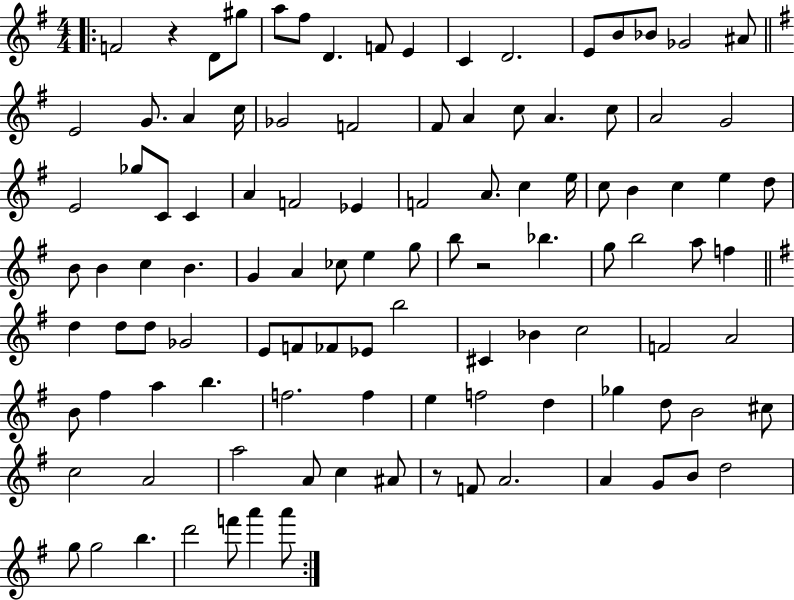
F4/h R/q D4/e G#5/e A5/e F#5/e D4/q. F4/e E4/q C4/q D4/h. E4/e B4/e Bb4/e Gb4/h A#4/e E4/h G4/e. A4/q C5/s Gb4/h F4/h F#4/e A4/q C5/e A4/q. C5/e A4/h G4/h E4/h Gb5/e C4/e C4/q A4/q F4/h Eb4/q F4/h A4/e. C5/q E5/s C5/e B4/q C5/q E5/q D5/e B4/e B4/q C5/q B4/q. G4/q A4/q Cb5/e E5/q G5/e B5/e R/h Bb5/q. G5/e B5/h A5/e F5/q D5/q D5/e D5/e Gb4/h E4/e F4/e Fb4/e Eb4/e B5/h C#4/q Bb4/q C5/h F4/h A4/h B4/e F#5/q A5/q B5/q. F5/h. F5/q E5/q F5/h D5/q Gb5/q D5/e B4/h C#5/e C5/h A4/h A5/h A4/e C5/q A#4/e R/e F4/e A4/h. A4/q G4/e B4/e D5/h G5/e G5/h B5/q. D6/h F6/e A6/q A6/e